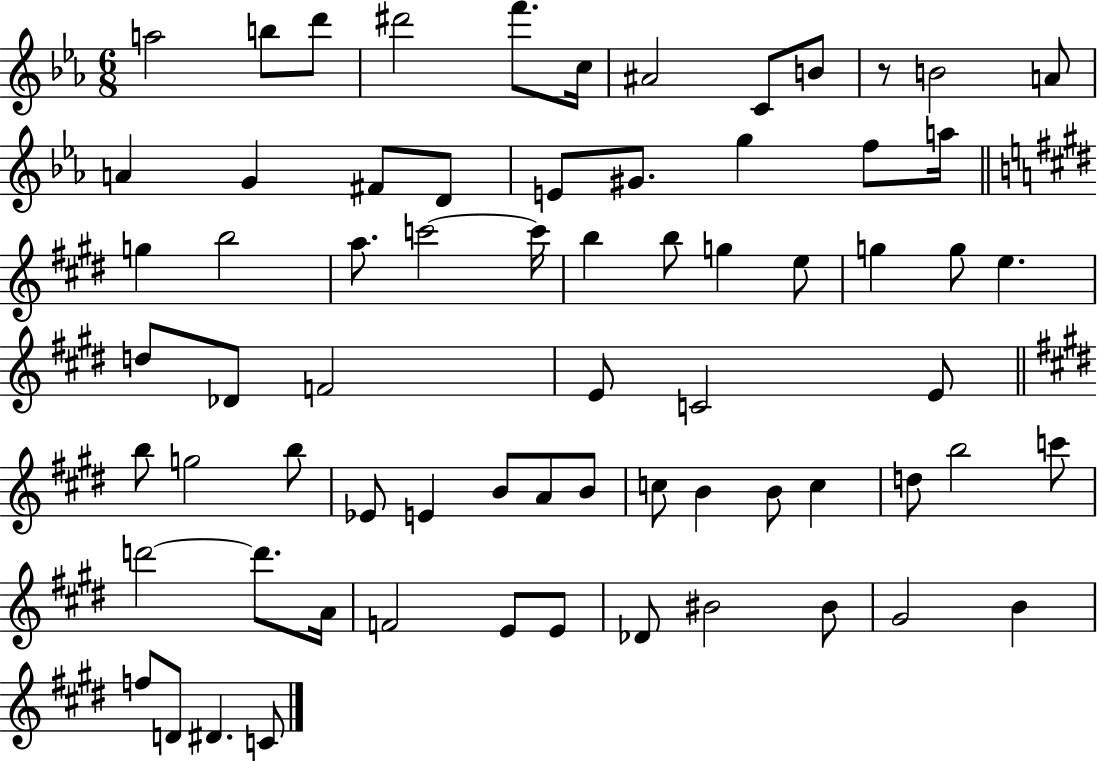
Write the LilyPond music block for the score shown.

{
  \clef treble
  \numericTimeSignature
  \time 6/8
  \key ees \major
  a''2 b''8 d'''8 | dis'''2 f'''8. c''16 | ais'2 c'8 b'8 | r8 b'2 a'8 | \break a'4 g'4 fis'8 d'8 | e'8 gis'8. g''4 f''8 a''16 | \bar "||" \break \key e \major g''4 b''2 | a''8. c'''2~ c'''16 | b''4 b''8 g''4 e''8 | g''4 g''8 e''4. | \break d''8 des'8 f'2 | e'8 c'2 e'8 | \bar "||" \break \key e \major b''8 g''2 b''8 | ees'8 e'4 b'8 a'8 b'8 | c''8 b'4 b'8 c''4 | d''8 b''2 c'''8 | \break d'''2~ d'''8. a'16 | f'2 e'8 e'8 | des'8 bis'2 bis'8 | gis'2 b'4 | \break f''8 d'8 dis'4. c'8 | \bar "|."
}